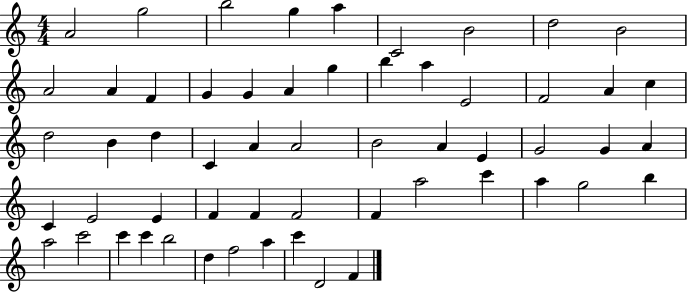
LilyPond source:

{
  \clef treble
  \numericTimeSignature
  \time 4/4
  \key c \major
  a'2 g''2 | b''2 g''4 a''4 | c'2 b'2 | d''2 b'2 | \break a'2 a'4 f'4 | g'4 g'4 a'4 g''4 | b''4 a''4 e'2 | f'2 a'4 c''4 | \break d''2 b'4 d''4 | c'4 a'4 a'2 | b'2 a'4 e'4 | g'2 g'4 a'4 | \break c'4 e'2 e'4 | f'4 f'4 f'2 | f'4 a''2 c'''4 | a''4 g''2 b''4 | \break a''2 c'''2 | c'''4 c'''4 b''2 | d''4 f''2 a''4 | c'''4 d'2 f'4 | \break \bar "|."
}